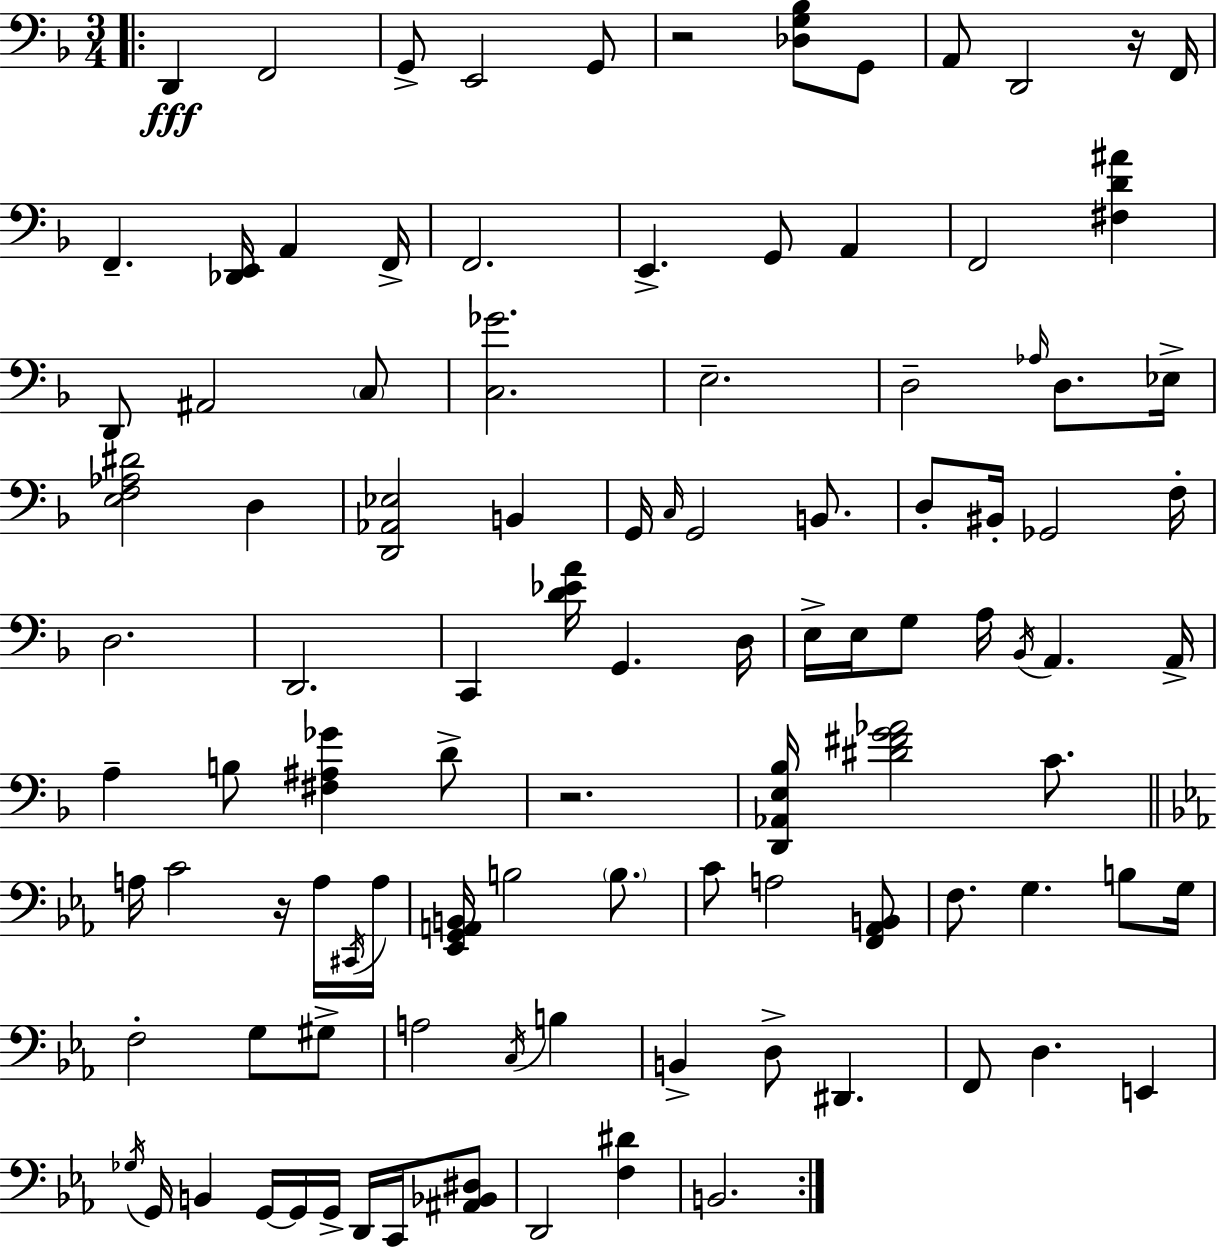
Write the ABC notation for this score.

X:1
T:
M:3/4
L:1/8
K:Dm clef=bass
|: !fff!D,,2 F,,4 | !accent!G,, E,,4 G,, | z4 [_D,G,B,] G,, | A,, D,,4 z/2 F,,/2 |
!tenuto!F,,3 [_D,,E,,]/2 A,,2 !accent!F,,/2 | F,,6 | !accent!E,,3 G,, A,,2 | F,,4 [^F,D^A]2 |
D,, ^A,,4 C, | [C,_G]6 | !tenuto!E,6 | !tenuto!D,4 {_A,/2} D,3/2 !accent!_E,/2 |
[E,F,_A,^D]4 =D,2 | [D,,_A,,_E,]4 =B,,2 | G,,/2 {C,/2} G,,4 =B,,3/2 | .D, .^B,,/2 _G,,4 .F,/2 |
D,6 | D,,6 | C,,2 [D_EA]/2 G,,3 D,/2 | !accent!E,/2 E,/2 G, A,/2 {/B,,/2} A,,3 !accent!A,,/2 |
!tenuto!A,2 =B, [^F,^A,_G]2 !accent!D | z6 | [D,,_A,,E,B,]/2 [^D^FG_A]4 C3/2 ||
K:Cm clef=bass
=A,/2 C4 z/2 =A,/2 {/^C,,/2} =A,/2 | [E,,G,,=A,,=B,,]/2 =B,4 =B,3/2 | C =A,4 [F,,_A,,=B,,] | F,3/2 G,3 =B, G,/2 |
.F,4 G, !accent!^G, | =A,4 {/C,/2} =B,2 | !accent!=B,,2 !accent!D, ^D,,3 | F,, D,3 =E,,2 |
{/_G,/2} =G,,/2 =B,,2 =G,,/2- =G,,/2 !accent!=G,,/2 D,,/2 C,,/2 [^A,,_B,,^D,] | D,,4 [F,^D]2 | =B,,6 :|